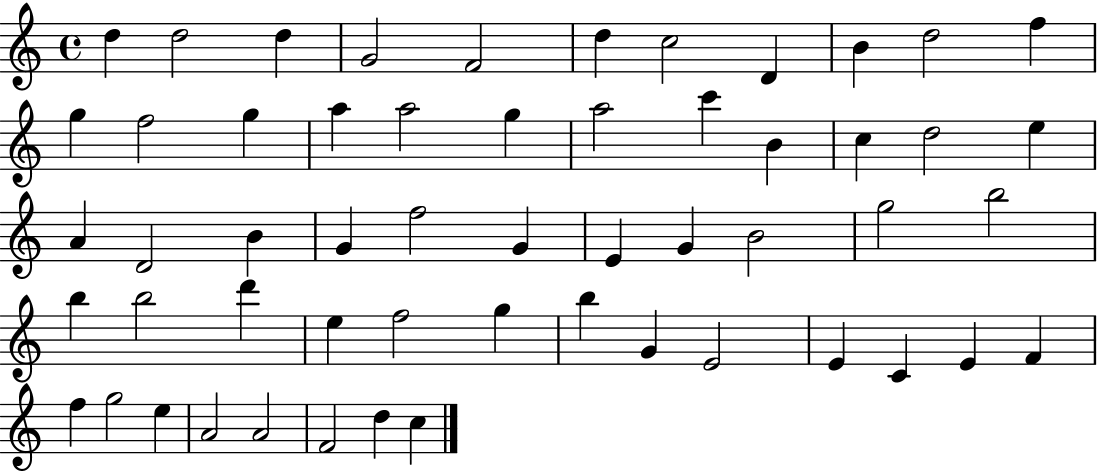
D5/q D5/h D5/q G4/h F4/h D5/q C5/h D4/q B4/q D5/h F5/q G5/q F5/h G5/q A5/q A5/h G5/q A5/h C6/q B4/q C5/q D5/h E5/q A4/q D4/h B4/q G4/q F5/h G4/q E4/q G4/q B4/h G5/h B5/h B5/q B5/h D6/q E5/q F5/h G5/q B5/q G4/q E4/h E4/q C4/q E4/q F4/q F5/q G5/h E5/q A4/h A4/h F4/h D5/q C5/q